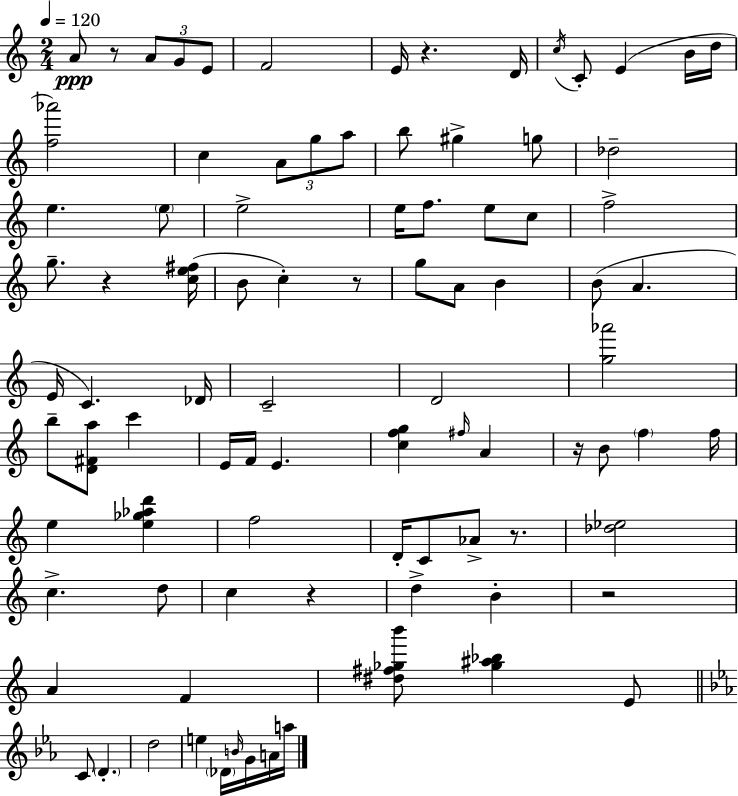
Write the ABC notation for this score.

X:1
T:
M:2/4
L:1/8
Q:1/4=120
K:Am
!ppp!A z (3A G E | F4 | E/2 z3 D/2 | {/c/2} .C (E2 B/2 d/2 |
[f_a']4) | c2 (3A g a | b !accent!^g2 =g | !tenuto!_d4 |
e3 e | !accent!e4 | e/2 f3/2 e c | !accent!f4 |
!tenuto!g3/2 z2 ([ce^f]/2 | B .c2) z | g A B2 | (B A3 |
E/2 C3) _D/2 | !tenuto!C4 | D4 | [g_a']4 |
!tenuto!b [D^Fa] c'2 | E/2 F/2 E3 | [cfg]2 {^f/2} A2 | z/2 B f2 f/2 |
e2 [e_g_ad']2 | f4 | .D/2 C !accent!_A z3/2 | [_d_e]4 |
!accent!c3 d | c2 z2 | !accent!d2 .B2 | z4 |
A2 F2 | [^d^f_gb'] [_g^a_b]2 E ||
K:Cm
C .D3 | d4 | =e2 _D/2 {=B/2} G/2 =A/2 =a/2 |]